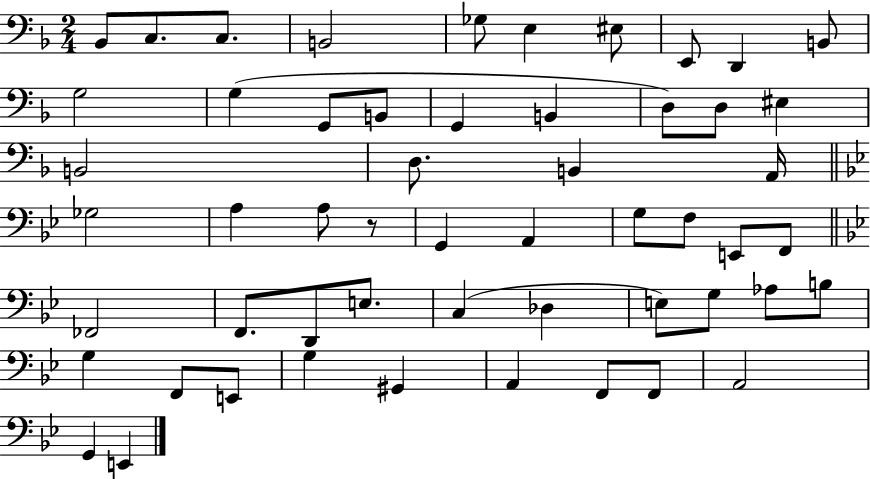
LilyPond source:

{
  \clef bass
  \numericTimeSignature
  \time 2/4
  \key f \major
  bes,8 c8. c8. | b,2 | ges8 e4 eis8 | e,8 d,4 b,8 | \break g2 | g4( g,8 b,8 | g,4 b,4 | d8) d8 eis4 | \break b,2 | d8. b,4 a,16 | \bar "||" \break \key bes \major ges2 | a4 a8 r8 | g,4 a,4 | g8 f8 e,8 f,8 | \break \bar "||" \break \key bes \major fes,2 | f,8. d,8 e8. | c4( des4 | e8) g8 aes8 b8 | \break g4 f,8 e,8 | g4 gis,4 | a,4 f,8 f,8 | a,2 | \break g,4 e,4 | \bar "|."
}